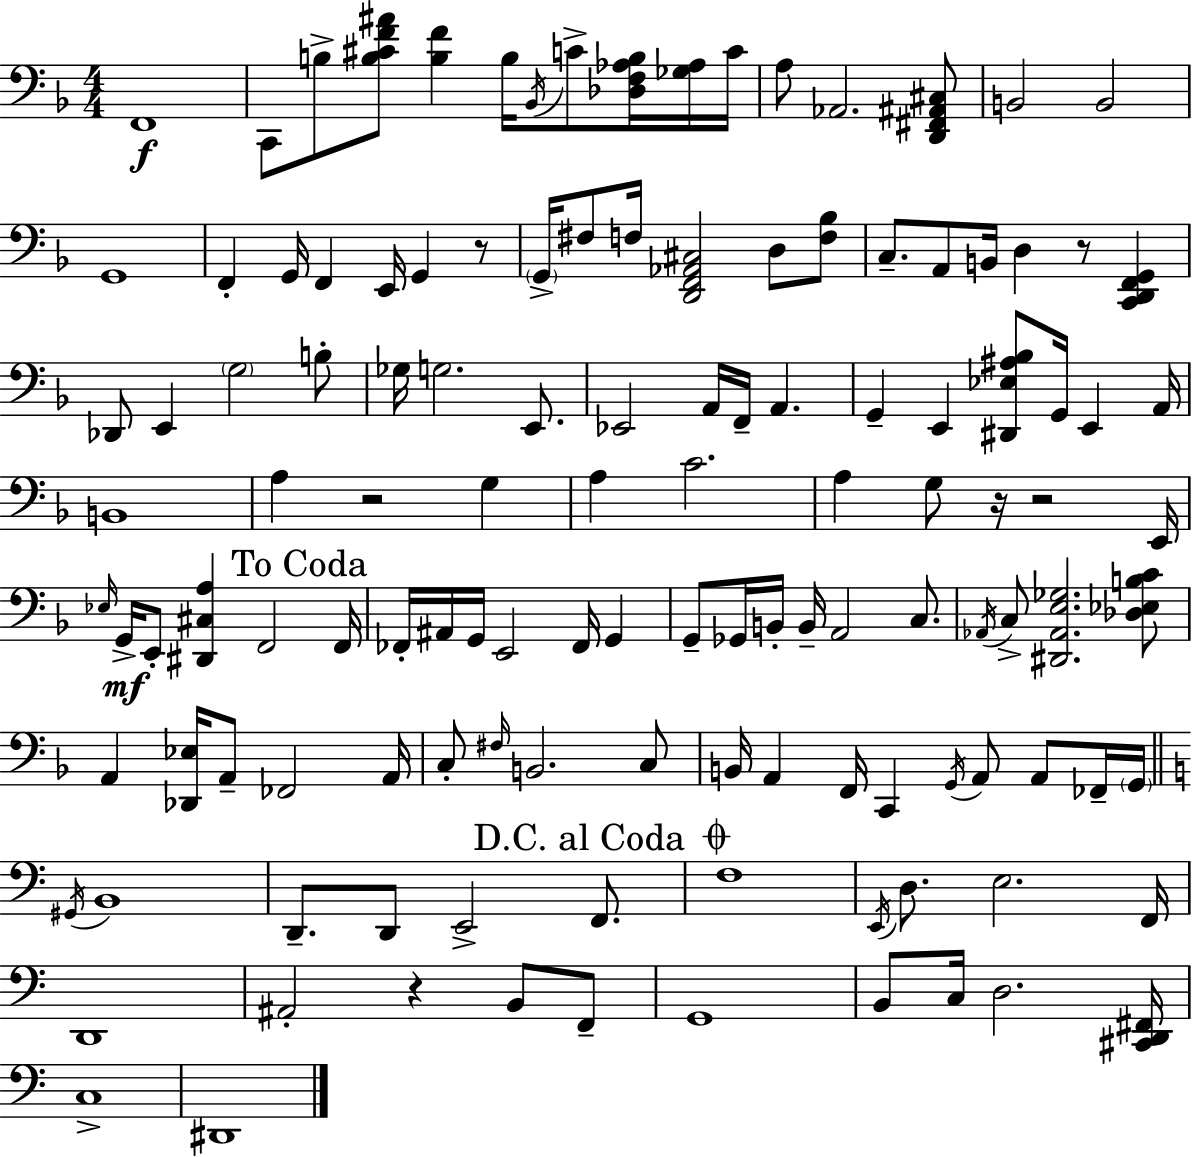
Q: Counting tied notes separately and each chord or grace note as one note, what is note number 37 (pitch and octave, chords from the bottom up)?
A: B3